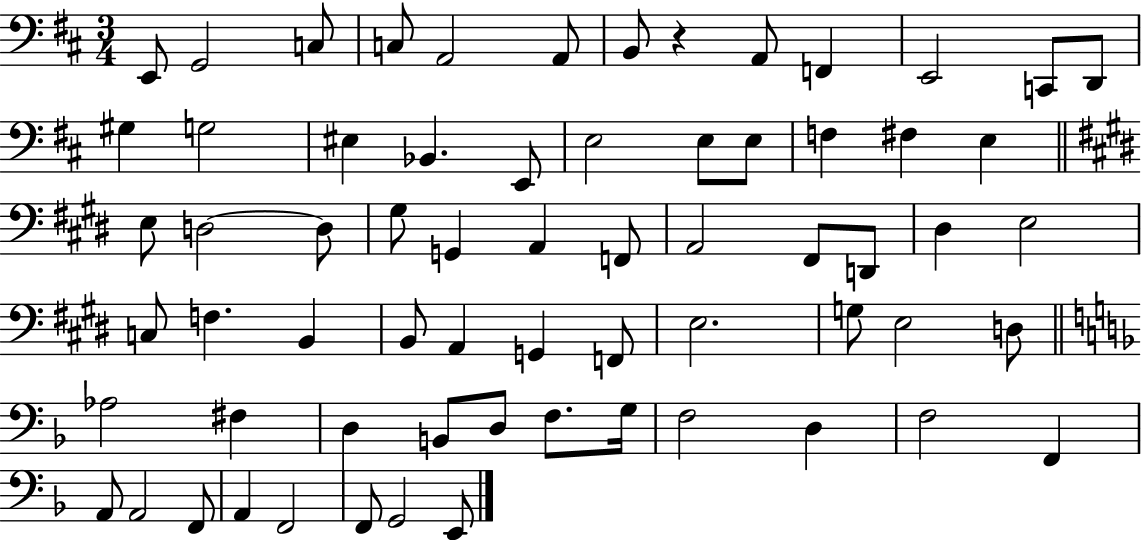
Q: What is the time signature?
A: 3/4